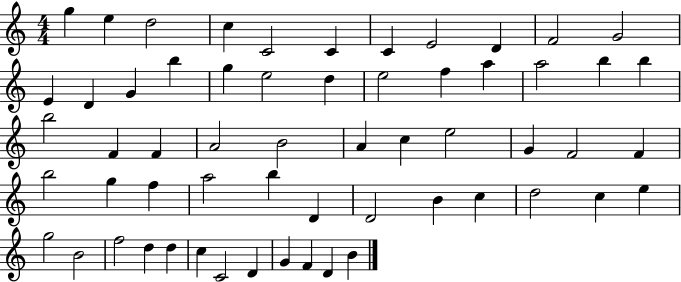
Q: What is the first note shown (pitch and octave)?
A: G5